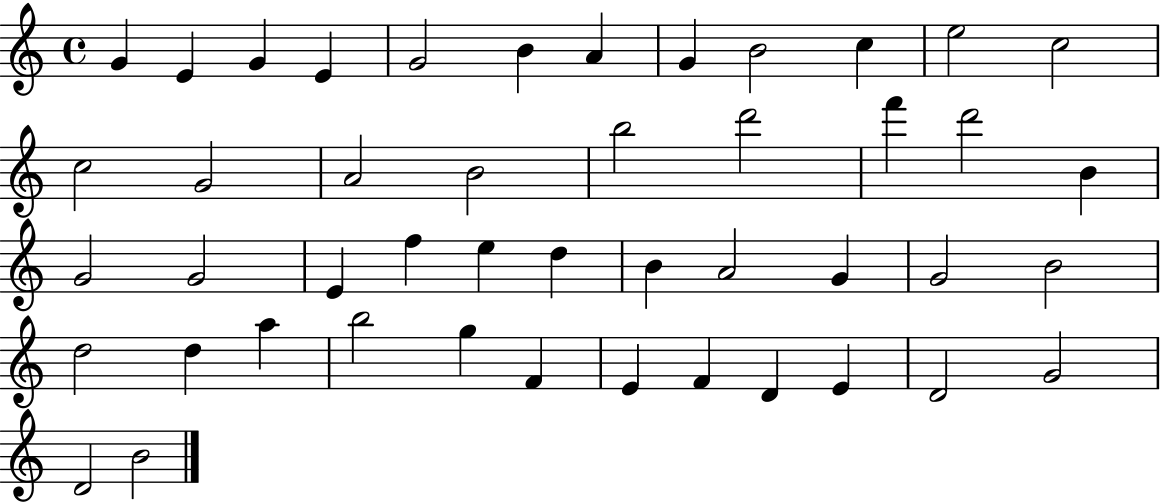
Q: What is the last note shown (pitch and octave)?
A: B4